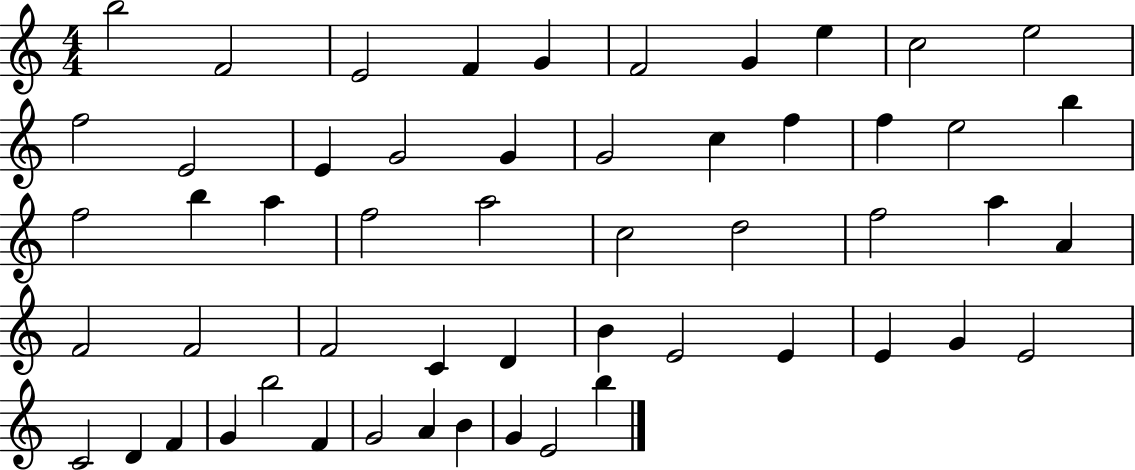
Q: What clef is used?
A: treble